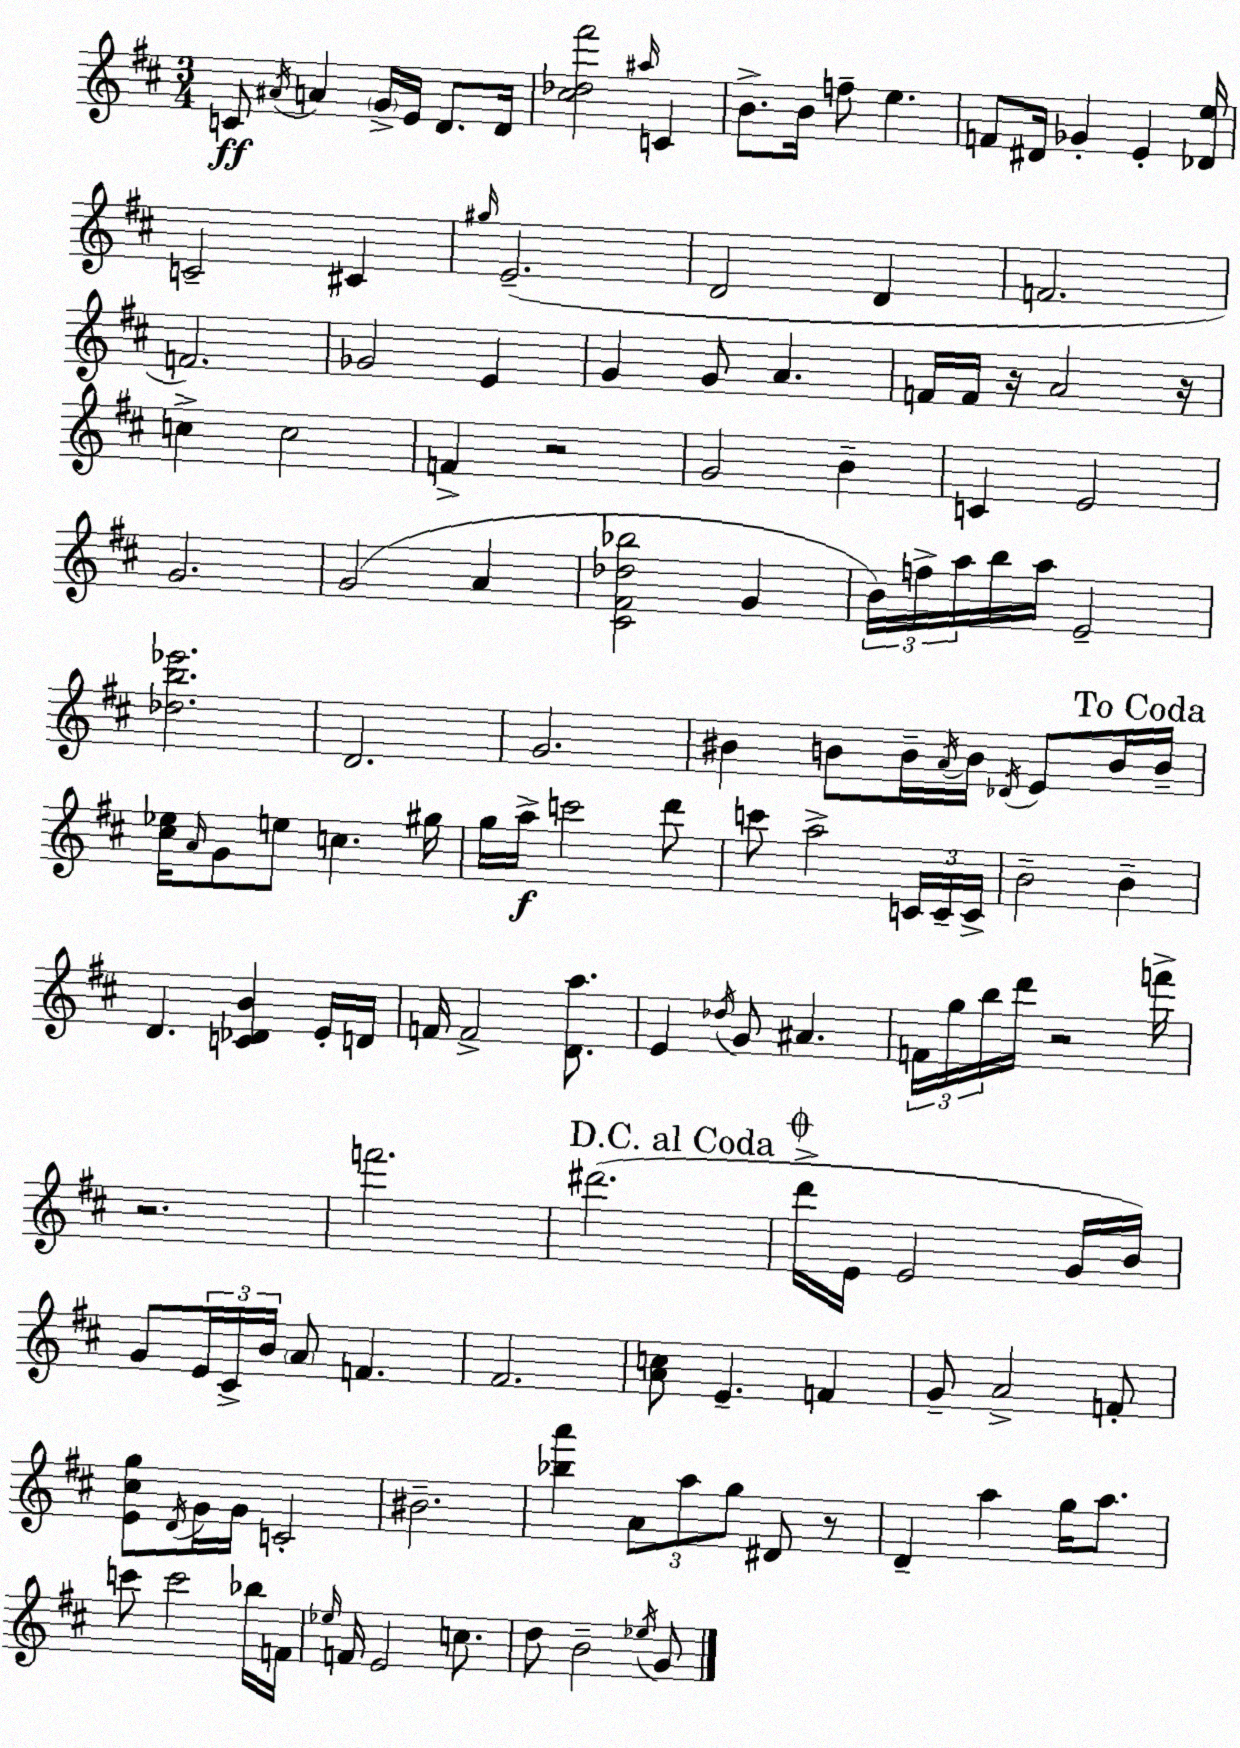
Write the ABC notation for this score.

X:1
T:
M:3/4
L:1/8
K:D
!ff!=C {/^A/2} =A2 !accent!G/2 E/2 D3/2 D/2 | [c_df']4 {^a/2} =C2 | !accent!B3/2 B/2 !tenuto!=f e3 | =F ^D/2 ._G2 .E2 [_De]/2 |
!tenuto!=C4 ^C2 | {^g/2} (!tenuto!E6 | D4 D2 | =F6 |
=F6) | _G4 E2 | G2 G A3 | =F/2 =F/2 z/2 A4 z/2 |
!accent!=c2 =c4 | !accent!=F2 z4 | G4 !tenuto!B2 | =C2 E4 |
G6 | (G4 A2 | [CF_d_b]4 G2 | (3B/2) !accent!=f/2 a/2 b/2 a/2 !tenuto!E4 |
[_db_e']6 | D6 | G6 | ^B2 =B !tenuto!=B/2 {/A/2} =B/2 {/_D/2} E =B/2 !tenuto!=B/2 "^To Coda"|
[c_e]/2 {A/2} G =e =c3 ^g/2 | g/2 !f!!accent!a/2 =c'4 d' | =c' !accent!a4 (3=C/2 !tenuto!=C/2 !accent!=C/2 | !tenuto!B4 !tenuto!B2 |
D3 [=C_DB]2 .E/2 =D/2 | =F/2 !accent!=F4 [Da]3/2 | E2 {/_d/2} G ^A3 | (3=F/2 g/2 b/2 d'/2 z4 !accent!=f'/2 |
z6 | =f'6 | (^d'6 "^D.C. al Coda"| !coda!!accent!d'/2 E/2 E4 G/2 B/2) |
G (3E/2 !accent!C/2 B/2 A =F3 | F6 | [A=c] !tenuto!E3 =F2 | !tenuto!G !accent!A4 .=F |
[Ecg] {/D/2} G/2 G/2 .=C4 | !tenuto!^B6 | [_ba']2 (3A a g ^D z | !tenuto!D2 a2 g/2 a3/2 |
=c' =c'4 _b/2 =F/2 | {_e/2} =F/2 =E4 =c3/2 | d !tenuto!B4 {/_e/2} G |]